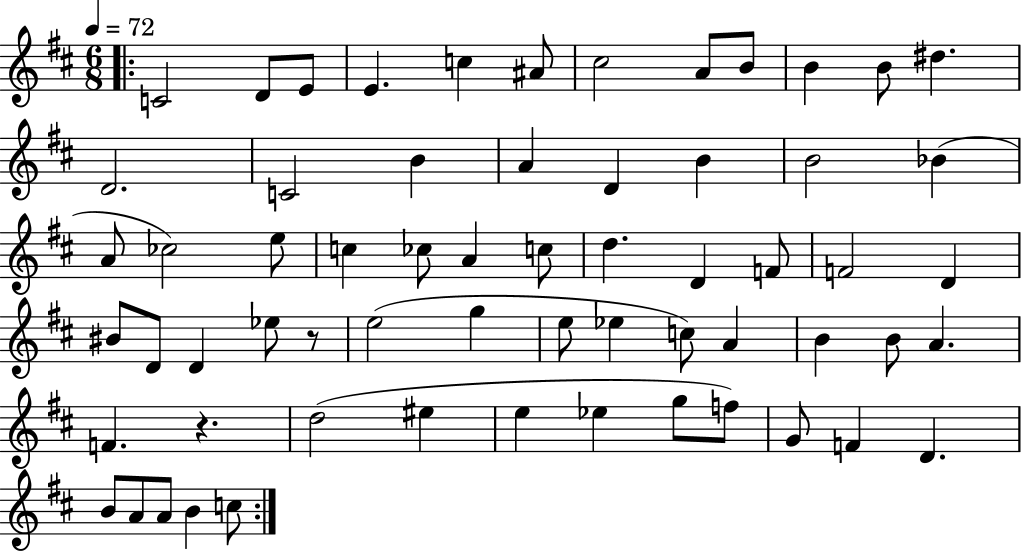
X:1
T:
M:6/8
L:1/8
Q:1/4=72
K:D
|: =C4 D E | E3 =c2 ^A | c4 A B | B2 B ^d3 |
D6 | =C4 B2 | A2 D2 B2 | B4 (_B2 |
A _c4) e | =c2 _c A2 =c | d3 D2 =F | =F4 D2 |
^B D D2 _e z | (e4 g2 | e _e2 =c) A2 | B2 B A3 |
=F3 z3 | (d4 ^e2 | e2 _e2 g =f) | G =F2 D3 |
B A A B2 =c :|